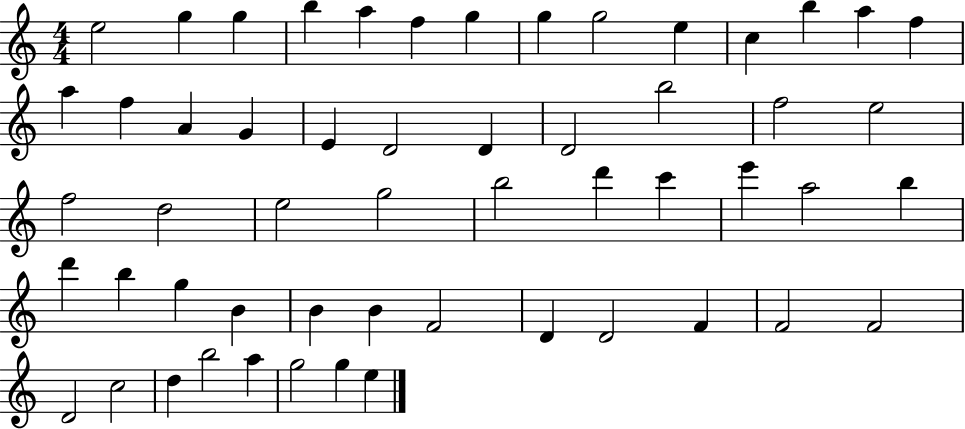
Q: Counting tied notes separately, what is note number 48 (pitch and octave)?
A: D4